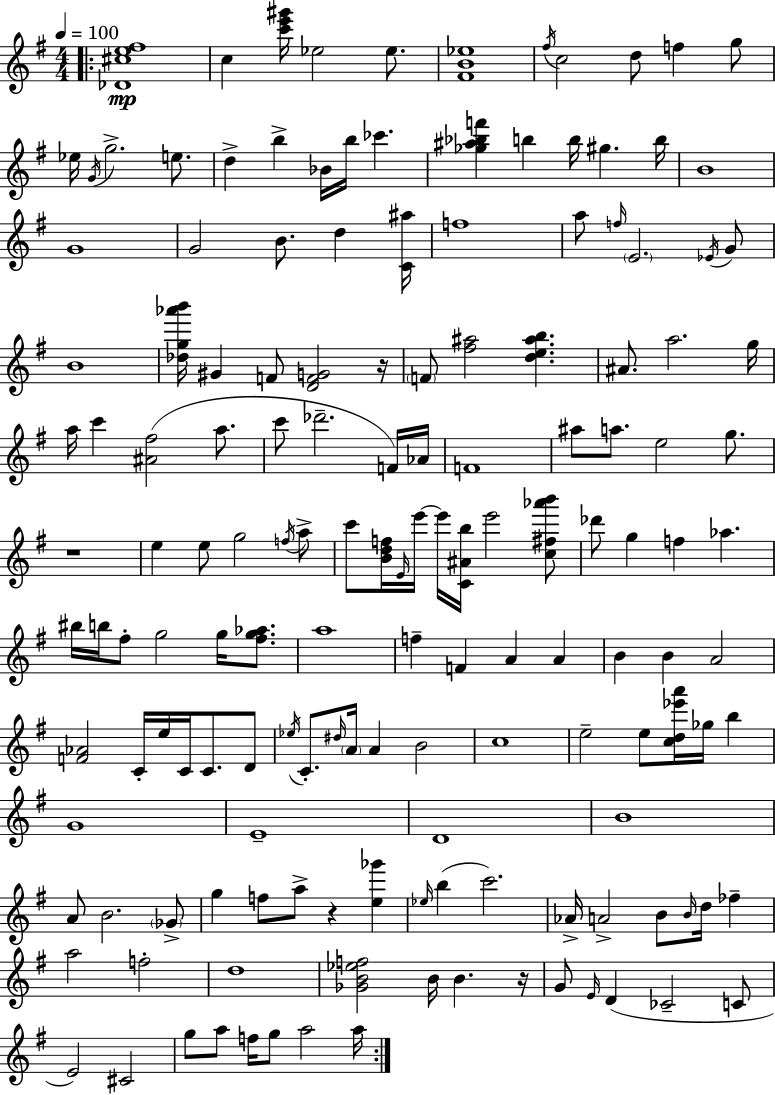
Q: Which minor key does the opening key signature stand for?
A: E minor